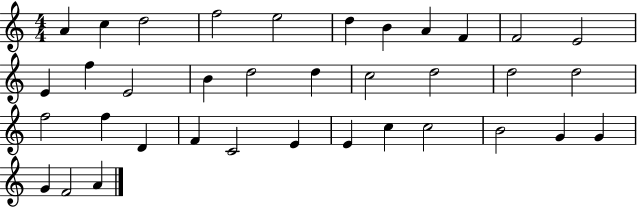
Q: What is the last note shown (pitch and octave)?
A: A4